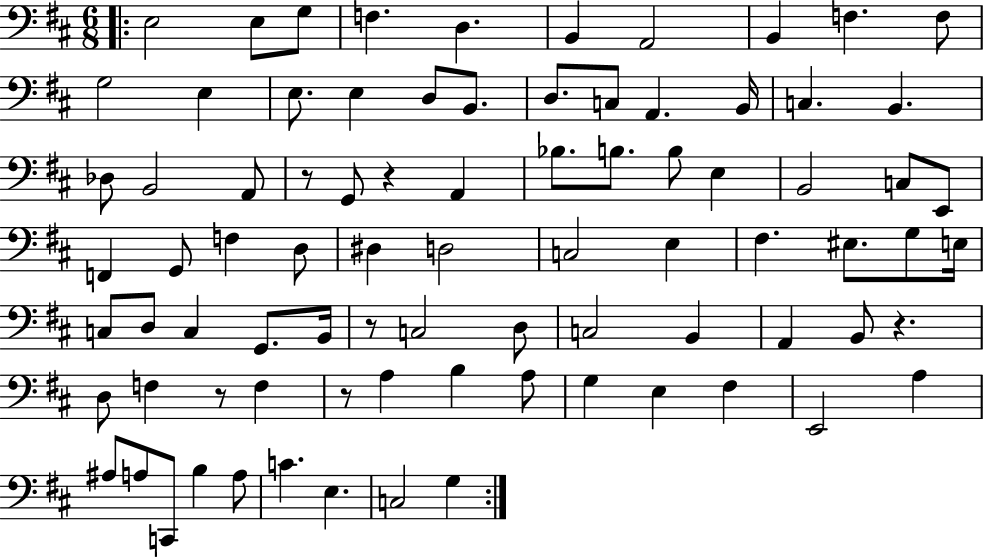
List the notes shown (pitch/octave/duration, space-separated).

E3/h E3/e G3/e F3/q. D3/q. B2/q A2/h B2/q F3/q. F3/e G3/h E3/q E3/e. E3/q D3/e B2/e. D3/e. C3/e A2/q. B2/s C3/q. B2/q. Db3/e B2/h A2/e R/e G2/e R/q A2/q Bb3/e. B3/e. B3/e E3/q B2/h C3/e E2/e F2/q G2/e F3/q D3/e D#3/q D3/h C3/h E3/q F#3/q. E#3/e. G3/e E3/s C3/e D3/e C3/q G2/e. B2/s R/e C3/h D3/e C3/h B2/q A2/q B2/e R/q. D3/e F3/q R/e F3/q R/e A3/q B3/q A3/e G3/q E3/q F#3/q E2/h A3/q A#3/e A3/e C2/e B3/q A3/e C4/q. E3/q. C3/h G3/q